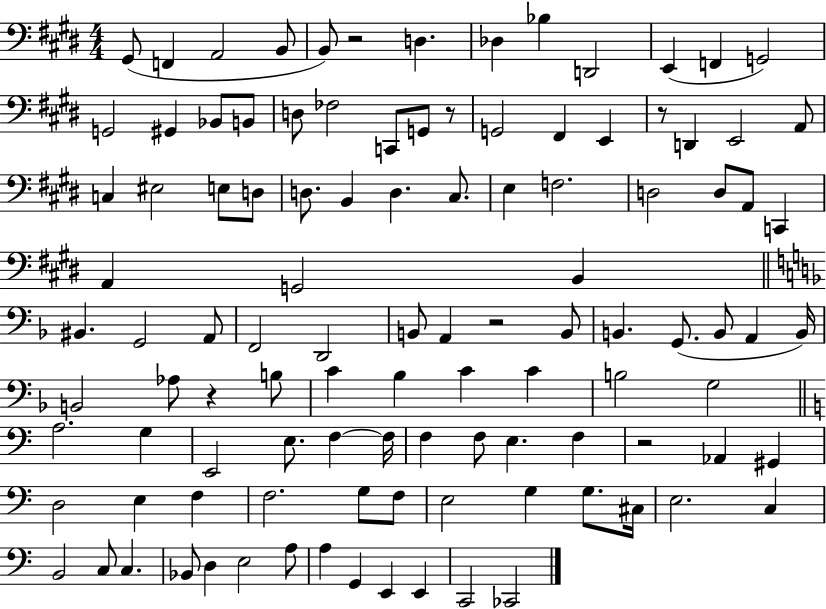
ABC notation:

X:1
T:
M:4/4
L:1/8
K:E clef=bass
(G,, =F,,2 A,,4 B,, | B,,) z4 =D,3 | _D,2 _B,2 =D,,4 | (E,,2 =F,,2 =G,,4) |
=G,,4 ^G,,2 _B,, =B,, | =D, _F,4 =C,, =G,, z | =G,,4 F,,2 E,,2 | z =D,,2 E,,4 A,, |
=C,2 ^E,4 =E, =D, | =D,3/2 B,,2 =D,3 C,3/2 | E,2 =F,6 | =D,4 =D, A,, =C,,2 |
A,,2 =G,,4 B,,2 ||
K:F clef=bass
^B,,3 G,,4 A,, | F,,4 D,,4 | =B,, A,,2 z4 =B,, | =B,,3 (G,,3/2 =B,, A,,2 =B,,/2) |
=B,,4 _A, z2 =B, | C2 B,2 C2 C2 | =B,4 G,4 ||
K:C clef=bass
A,6 G,2 | E,,4 E,3/2 F,2- F,/2 | F,2 F, E,3 F,2 | z4 _A,,2 ^G,,2 |
D,4 E,2 F,2 | F,6 G, F, | E,4 G,2 G,3/2 ^C,/2 | E,6 C,2 |
B,,4 C, C,3 | _B,, D,2 E,4 A, | A,2 G,,2 E,,2 E,,2 | C,,4 _C,,4 |]